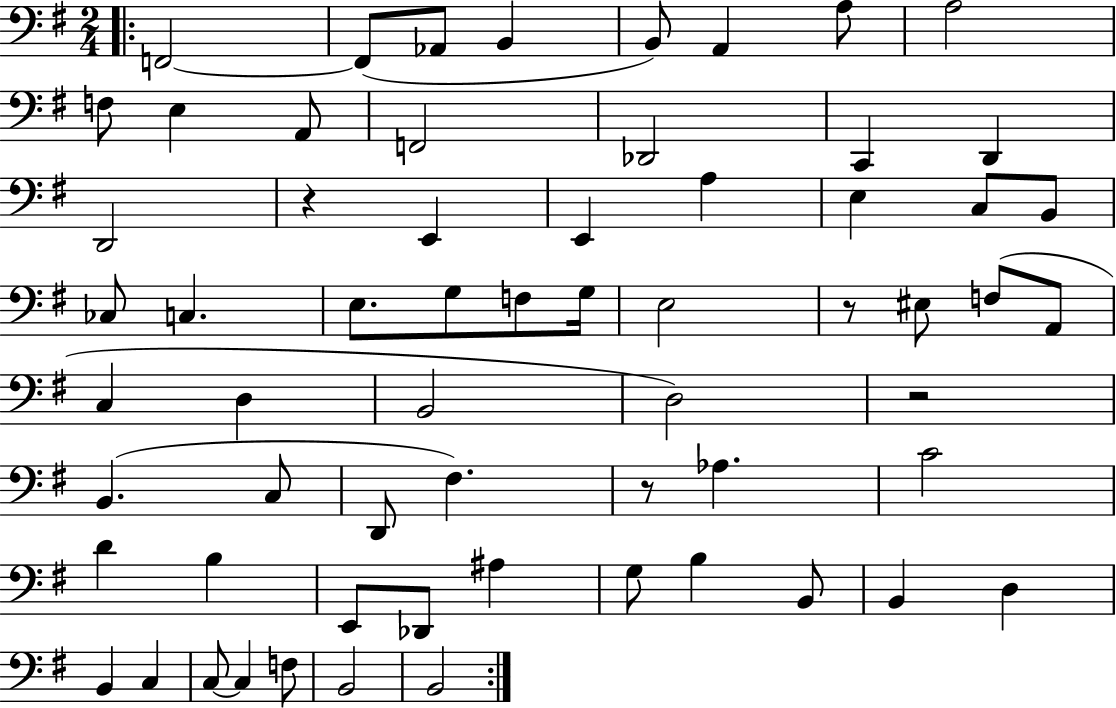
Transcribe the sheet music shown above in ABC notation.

X:1
T:
M:2/4
L:1/8
K:G clef=bass
|: =F,,4- | (=F,, _A,, B,,2 | B,,) A,,2 A, | A,4 |
=F, E,2 A,, | =F,,4 | _D,,4 | C,,2 D,,2 |
D,,4 | z2 E,,2 | E,,2 A,2 | E,2 C, B,, |
_C, =C,3 | E,3/2 G, =F, G,/2 | E,4 | z ^E, (=F, A,, |
C,2 D,2 | B,,4 | D,4) | z4 |
(B,,3 C, | D,, F,3) | z _A,3 | C4 |
D2 B,2 | E,, _D,, ^A,2 | G, B,2 B,, | B,,2 D,2 |
B,,2 C,2 | C,- C,2 =F, | B,,4 | B,,4 :|